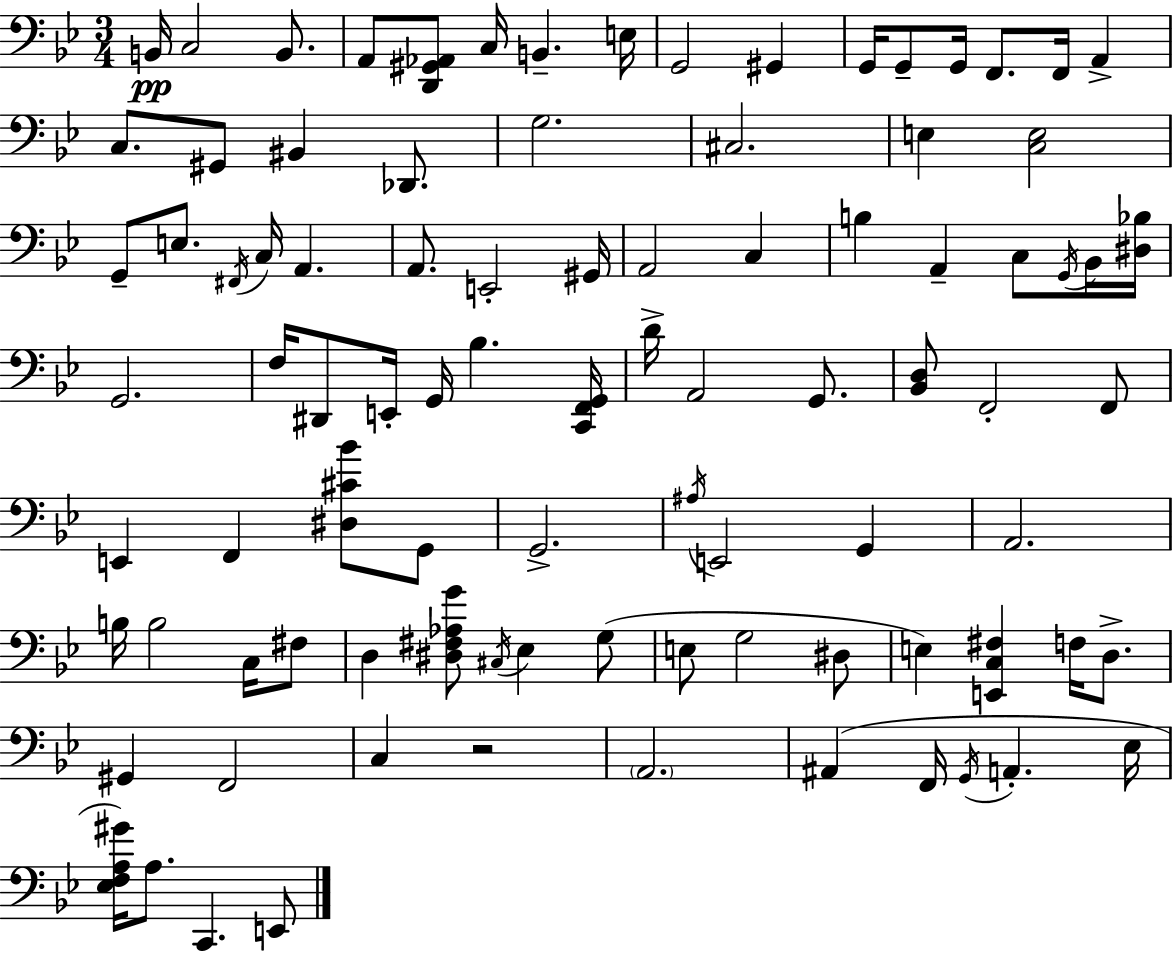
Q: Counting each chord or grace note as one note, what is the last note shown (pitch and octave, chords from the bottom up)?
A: E2